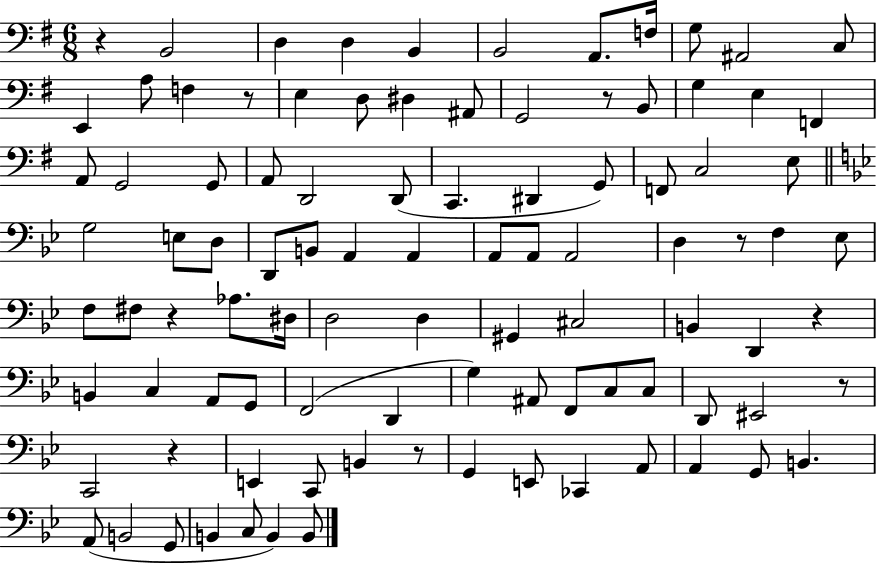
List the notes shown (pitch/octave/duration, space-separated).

R/q B2/h D3/q D3/q B2/q B2/h A2/e. F3/s G3/e A#2/h C3/e E2/q A3/e F3/q R/e E3/q D3/e D#3/q A#2/e G2/h R/e B2/e G3/q E3/q F2/q A2/e G2/h G2/e A2/e D2/h D2/e C2/q. D#2/q G2/e F2/e C3/h E3/e G3/h E3/e D3/e D2/e B2/e A2/q A2/q A2/e A2/e A2/h D3/q R/e F3/q Eb3/e F3/e F#3/e R/q Ab3/e. D#3/s D3/h D3/q G#2/q C#3/h B2/q D2/q R/q B2/q C3/q A2/e G2/e F2/h D2/q G3/q A#2/e F2/e C3/e C3/e D2/e E#2/h R/e C2/h R/q E2/q C2/e B2/q R/e G2/q E2/e Cb2/q A2/e A2/q G2/e B2/q. A2/e B2/h G2/e B2/q C3/e B2/q B2/e